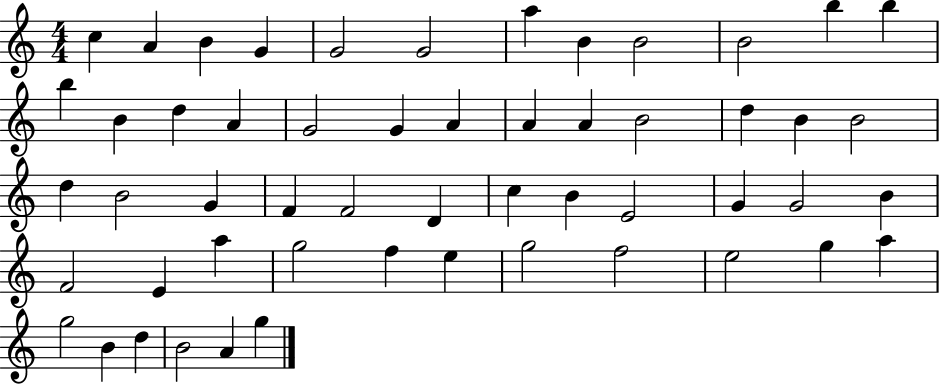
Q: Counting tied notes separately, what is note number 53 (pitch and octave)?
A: A4